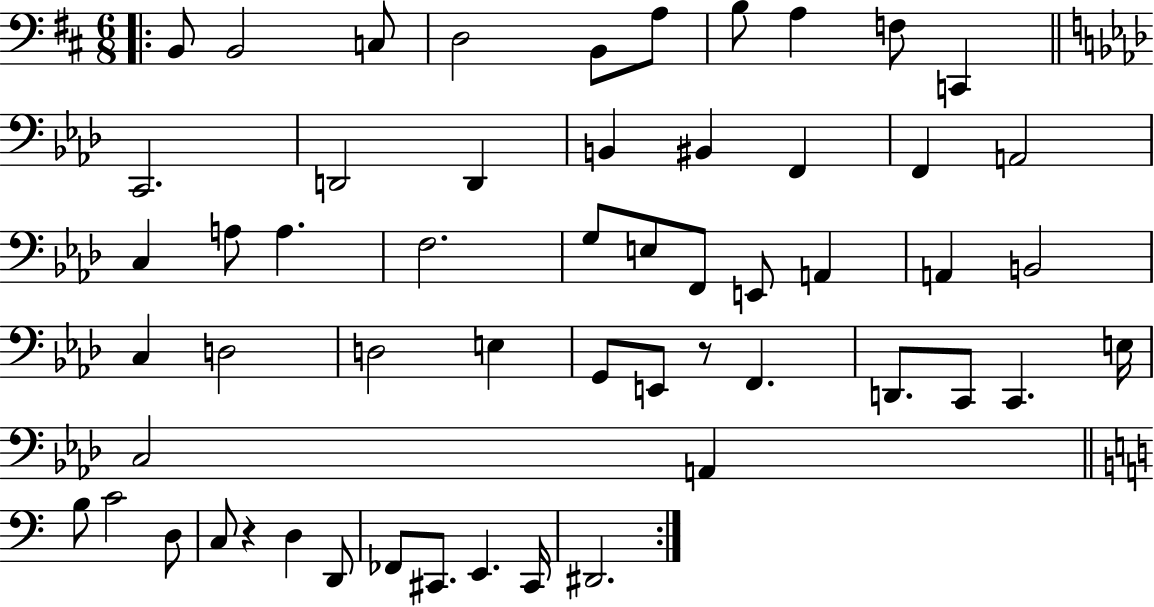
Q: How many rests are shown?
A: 2